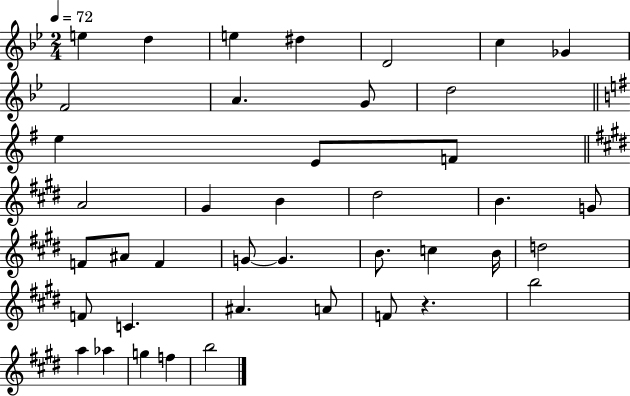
{
  \clef treble
  \numericTimeSignature
  \time 2/4
  \key bes \major
  \tempo 4 = 72
  e''4 d''4 | e''4 dis''4 | d'2 | c''4 ges'4 | \break f'2 | a'4. g'8 | d''2 | \bar "||" \break \key g \major e''4 e'8 f'8 | \bar "||" \break \key e \major a'2 | gis'4 b'4 | dis''2 | b'4. g'8 | \break f'8 ais'8 f'4 | g'8~ g'4. | b'8. c''4 b'16 | d''2 | \break f'8 c'4. | ais'4. a'8 | f'8 r4. | b''2 | \break a''4 aes''4 | g''4 f''4 | b''2 | \bar "|."
}